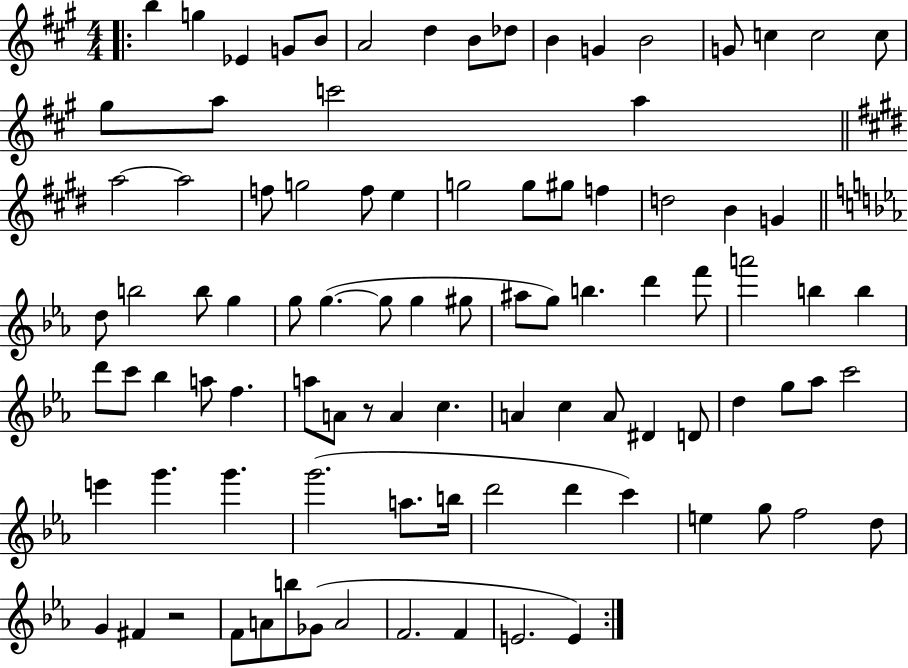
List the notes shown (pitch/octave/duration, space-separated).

B5/q G5/q Eb4/q G4/e B4/e A4/h D5/q B4/e Db5/e B4/q G4/q B4/h G4/e C5/q C5/h C5/e G#5/e A5/e C6/h A5/q A5/h A5/h F5/e G5/h F5/e E5/q G5/h G5/e G#5/e F5/q D5/h B4/q G4/q D5/e B5/h B5/e G5/q G5/e G5/q. G5/e G5/q G#5/e A#5/e G5/e B5/q. D6/q F6/e A6/h B5/q B5/q D6/e C6/e Bb5/q A5/e F5/q. A5/e A4/e R/e A4/q C5/q. A4/q C5/q A4/e D#4/q D4/e D5/q G5/e Ab5/e C6/h E6/q G6/q. G6/q. G6/h. A5/e. B5/s D6/h D6/q C6/q E5/q G5/e F5/h D5/e G4/q F#4/q R/h F4/e A4/e B5/e Gb4/e A4/h F4/h. F4/q E4/h. E4/q